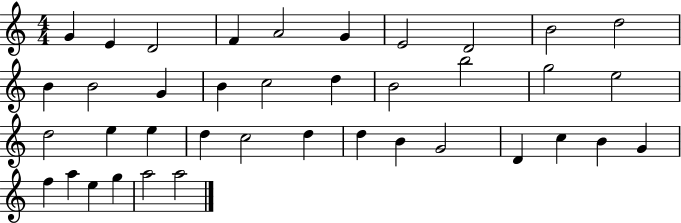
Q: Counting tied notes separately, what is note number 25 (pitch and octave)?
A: C5